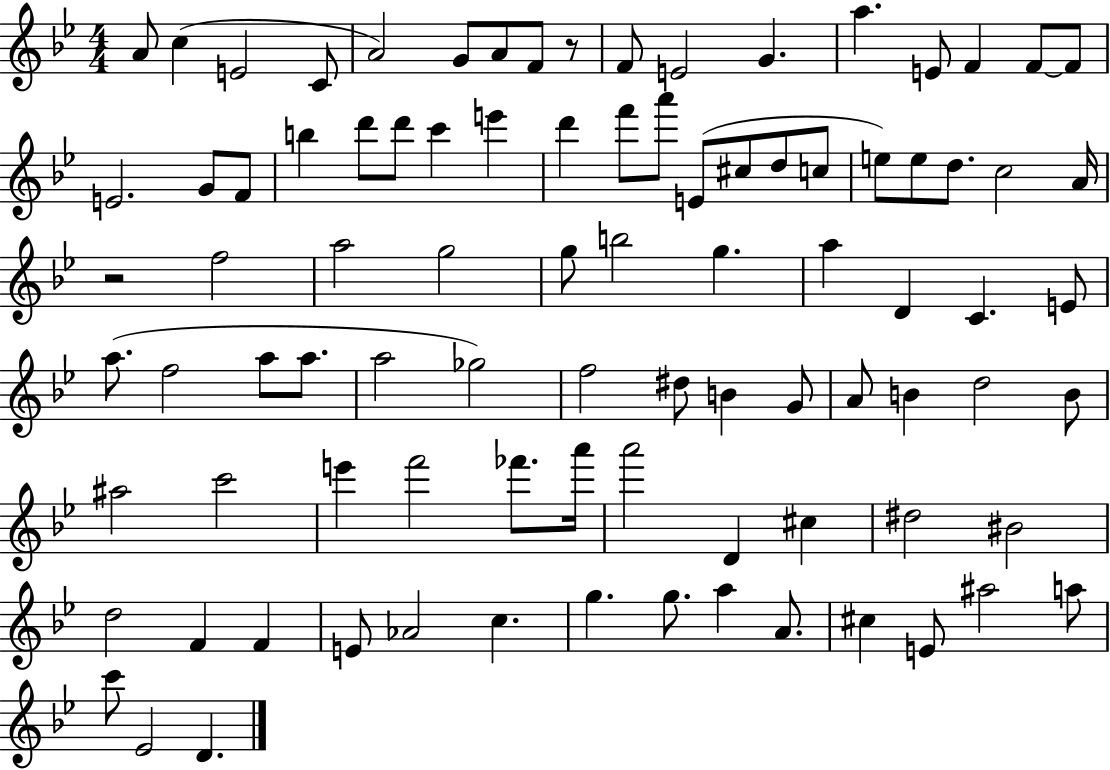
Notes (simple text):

A4/e C5/q E4/h C4/e A4/h G4/e A4/e F4/e R/e F4/e E4/h G4/q. A5/q. E4/e F4/q F4/e F4/e E4/h. G4/e F4/e B5/q D6/e D6/e C6/q E6/q D6/q F6/e A6/e E4/e C#5/e D5/e C5/e E5/e E5/e D5/e. C5/h A4/s R/h F5/h A5/h G5/h G5/e B5/h G5/q. A5/q D4/q C4/q. E4/e A5/e. F5/h A5/e A5/e. A5/h Gb5/h F5/h D#5/e B4/q G4/e A4/e B4/q D5/h B4/e A#5/h C6/h E6/q F6/h Fb6/e. A6/s A6/h D4/q C#5/q D#5/h B#4/h D5/h F4/q F4/q E4/e Ab4/h C5/q. G5/q. G5/e. A5/q A4/e. C#5/q E4/e A#5/h A5/e C6/e Eb4/h D4/q.